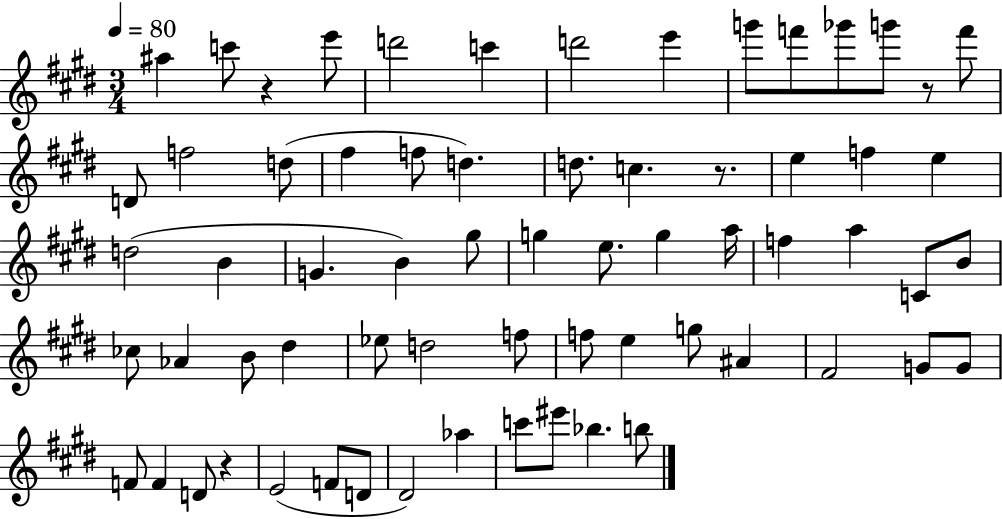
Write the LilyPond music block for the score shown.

{
  \clef treble
  \numericTimeSignature
  \time 3/4
  \key e \major
  \tempo 4 = 80
  ais''4 c'''8 r4 e'''8 | d'''2 c'''4 | d'''2 e'''4 | g'''8 f'''8 ges'''8 g'''8 r8 f'''8 | \break d'8 f''2 d''8( | fis''4 f''8 d''4.) | d''8. c''4. r8. | e''4 f''4 e''4 | \break d''2( b'4 | g'4. b'4) gis''8 | g''4 e''8. g''4 a''16 | f''4 a''4 c'8 b'8 | \break ces''8 aes'4 b'8 dis''4 | ees''8 d''2 f''8 | f''8 e''4 g''8 ais'4 | fis'2 g'8 g'8 | \break f'8 f'4 d'8 r4 | e'2( f'8 d'8 | dis'2) aes''4 | c'''8 eis'''8 bes''4. b''8 | \break \bar "|."
}